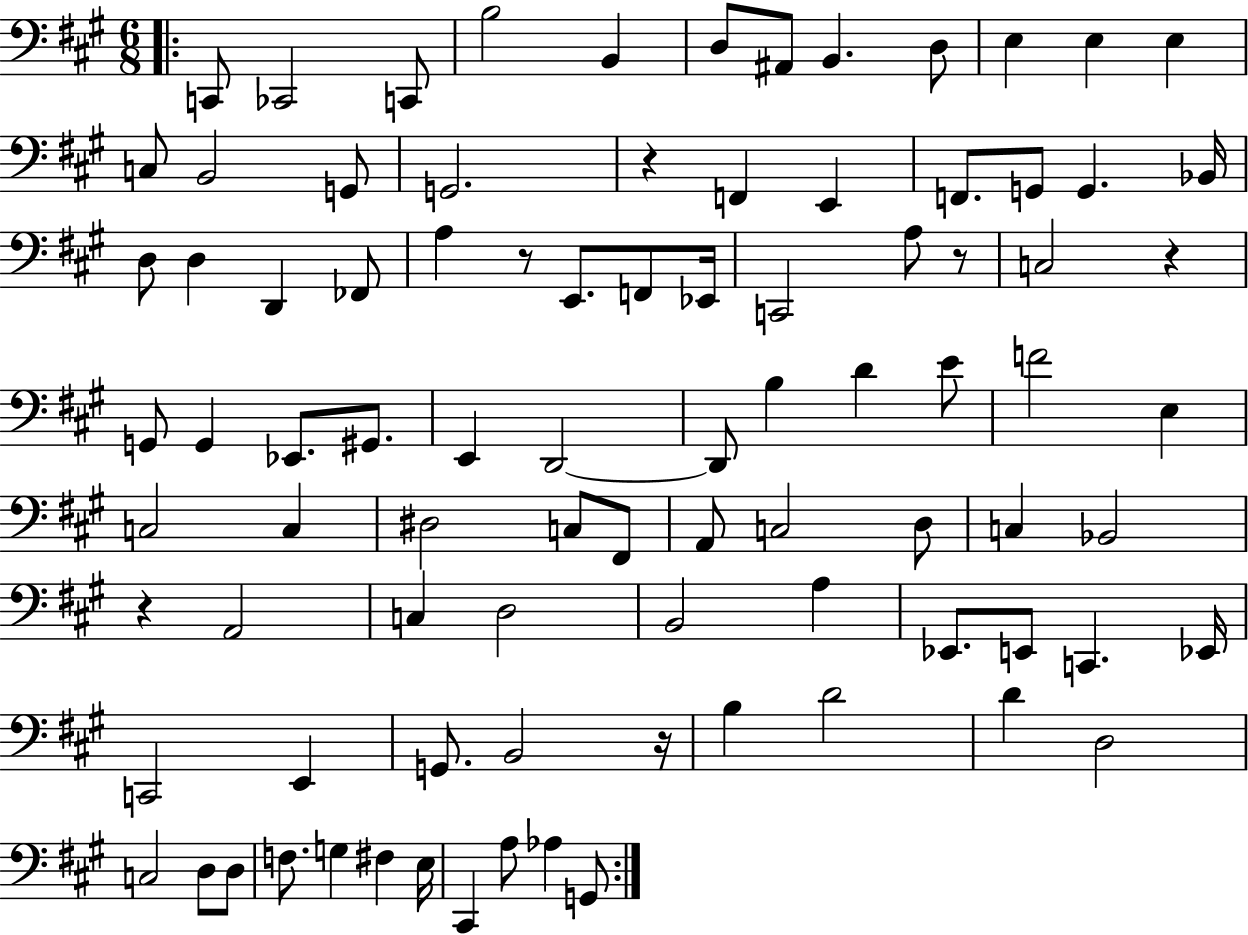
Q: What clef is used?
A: bass